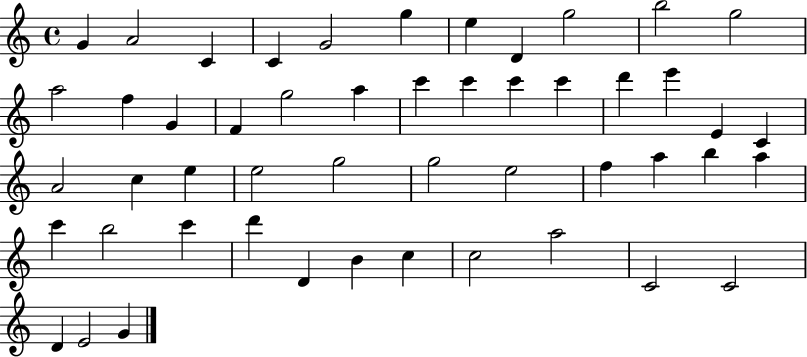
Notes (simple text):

G4/q A4/h C4/q C4/q G4/h G5/q E5/q D4/q G5/h B5/h G5/h A5/h F5/q G4/q F4/q G5/h A5/q C6/q C6/q C6/q C6/q D6/q E6/q E4/q C4/q A4/h C5/q E5/q E5/h G5/h G5/h E5/h F5/q A5/q B5/q A5/q C6/q B5/h C6/q D6/q D4/q B4/q C5/q C5/h A5/h C4/h C4/h D4/q E4/h G4/q